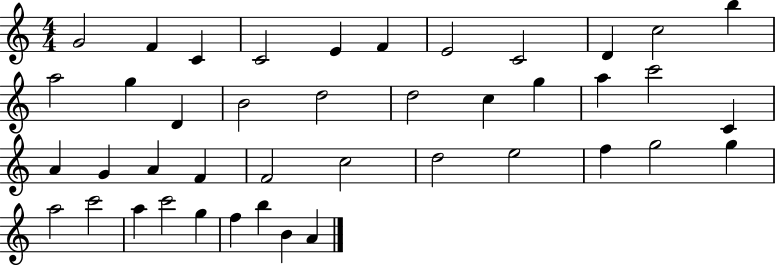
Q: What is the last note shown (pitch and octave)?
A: A4